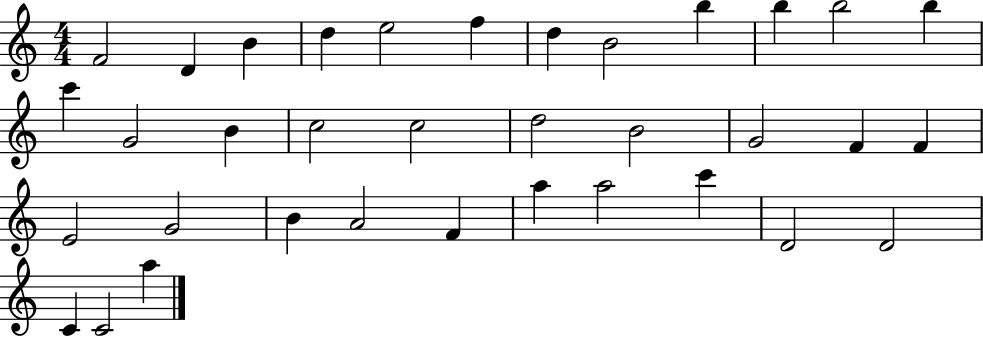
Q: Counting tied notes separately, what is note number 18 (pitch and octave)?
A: D5